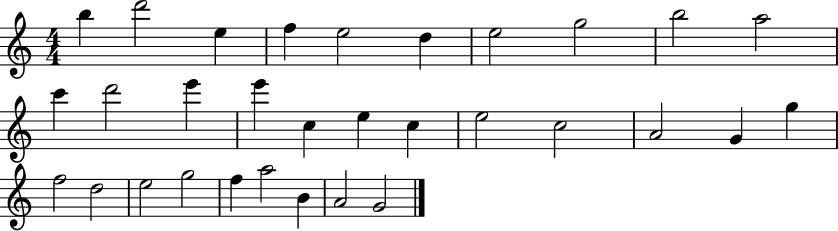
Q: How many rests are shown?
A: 0